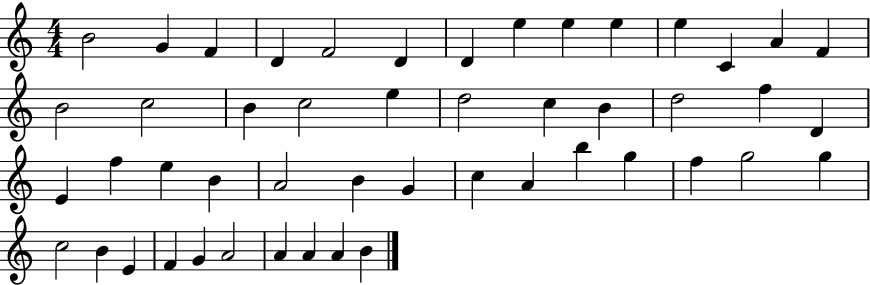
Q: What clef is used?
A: treble